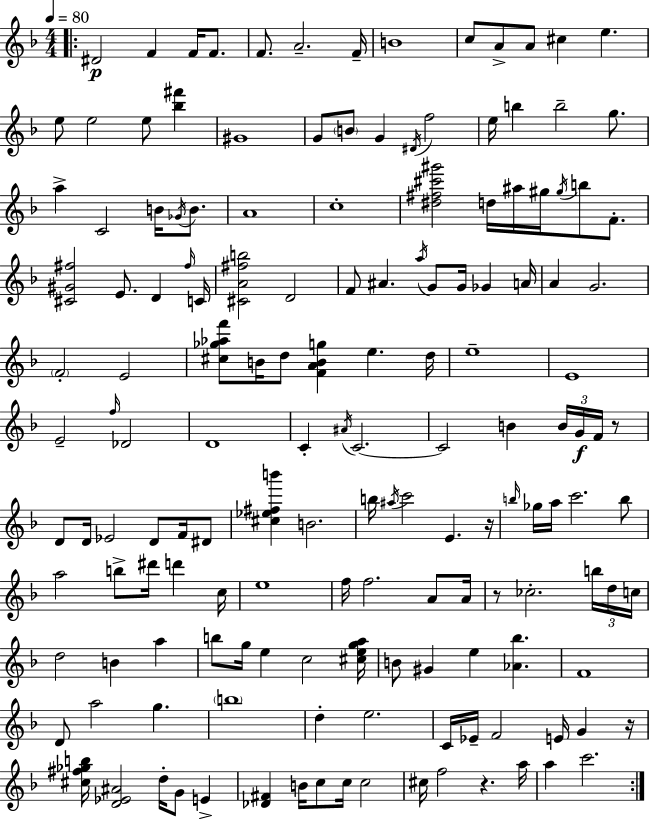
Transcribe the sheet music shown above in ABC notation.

X:1
T:
M:4/4
L:1/8
Q:1/4=80
K:F
|: !p!^D4 F2 F/2 F3/2 | F3/2 !tenuto!A6 !tenuto!F/2 | =B8 | c !accent!A A ^c2 e3 |
e e4 e [b^f']2 | ^G8 | G =B G2 {/^D/2} f4 | e/2 =b2 !tenuto!=b4 g3/2 |
!accent!a2 C4 =B/2 {/_G/2} =B3/2 | A8 | .c8 | [^d^f^c'^g']4 =d/2 ^a/2 ^g/2 {/^g/2} =b .=F3/2 |
[^C^G^f]4 E3/2 D2 {^f/2} =C/2 | [^CA^f=b]4 D4 | F ^A3 {/=a/2} G G/2 _G2 =A/2 | A2 G6 |
.F4 E4 | [^c_g_af'] =B/2 d [F=A=B=g]2 e3 d/2 | !tenuto!e8 | E8 |
!tenuto!E4 {f/2} _D4 | D8 | .C2 {/^A/2} C6- | C4 =B2 (3=B/2 !f!G/2 F/2 z |
D D/2 _E4 D F/2 ^D | [^c_e^f=b']2 =B6 | =b/2 {/^a/2} c'4 E3 z/2 | {=b/2} _g/2 a/2 c'6 =b |
a4 !accent!=b ^d'/2 =d'2 c/2 | e8 | f/2 f6 A A/2 | z ._c6 (3=b/2 d/2 =c/2 |
d4 =B2 a2 | =b g/2 e2 c4 [^cega]/2 | =B ^G2 e2 [_A_b]3 | F8 |
D a4 g3 | =b8 | .d2 e6 | C/2 !tenuto!_E/2 F4 =E/2 G2 z/2 |
[^c^f_g=b]/2 [D_E^A]4 .d/2 =G !accent!=E2 | [_D^F]2 =B/2 c c/2 c4 | ^c/2 f4 z3 a/2 | a2 c'6 :|